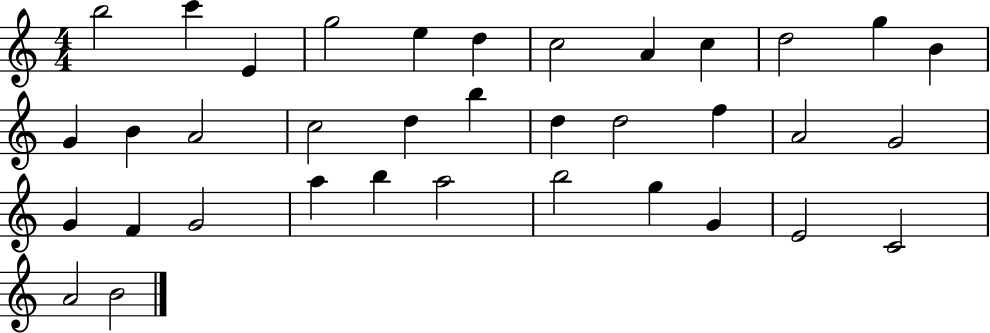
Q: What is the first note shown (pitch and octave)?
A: B5